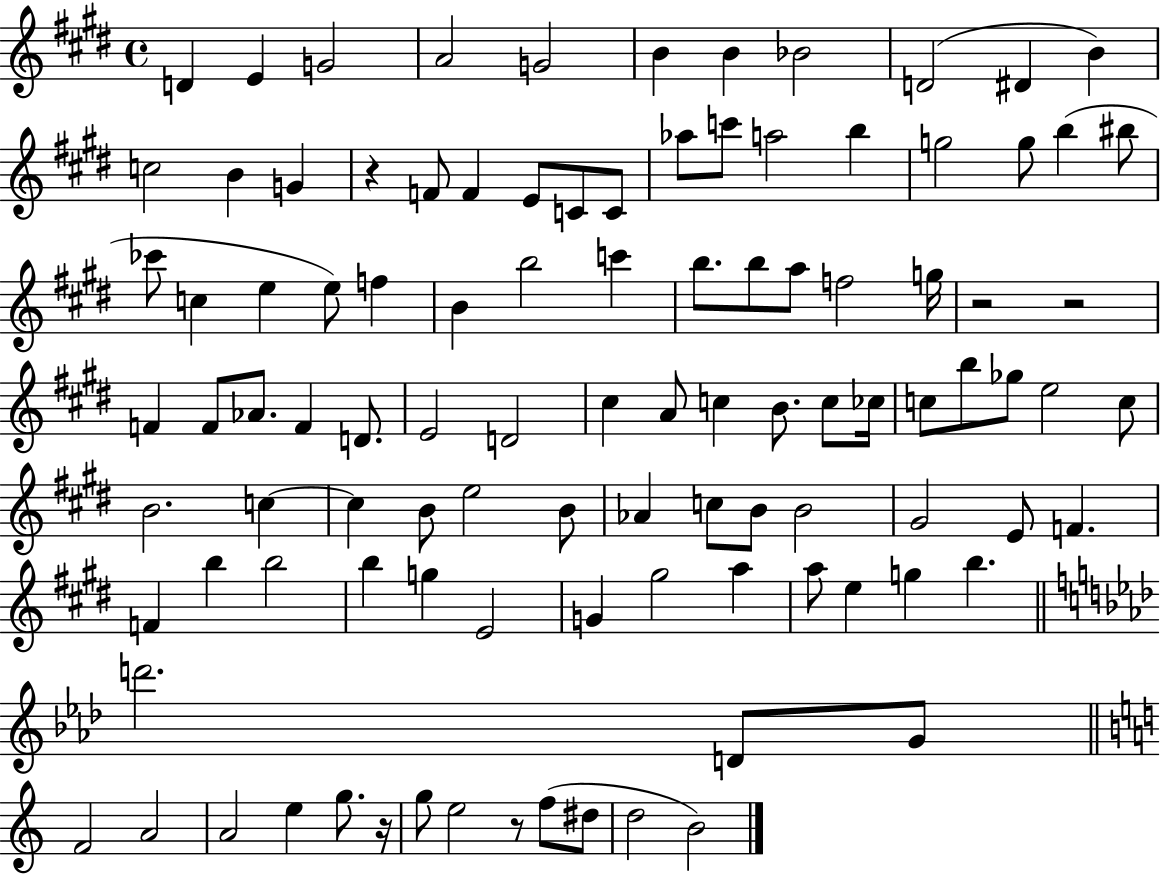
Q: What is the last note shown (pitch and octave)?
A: B4